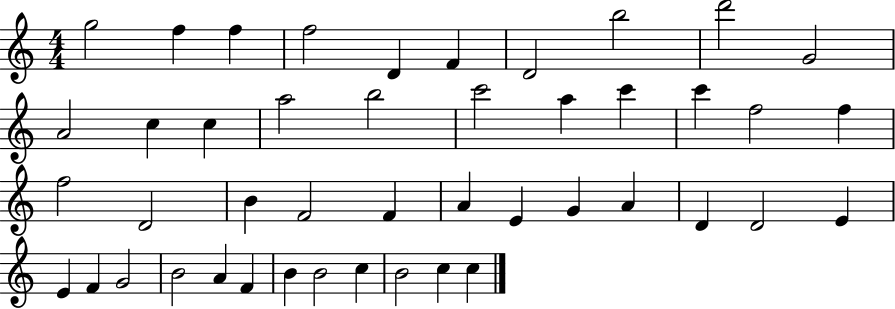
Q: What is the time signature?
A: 4/4